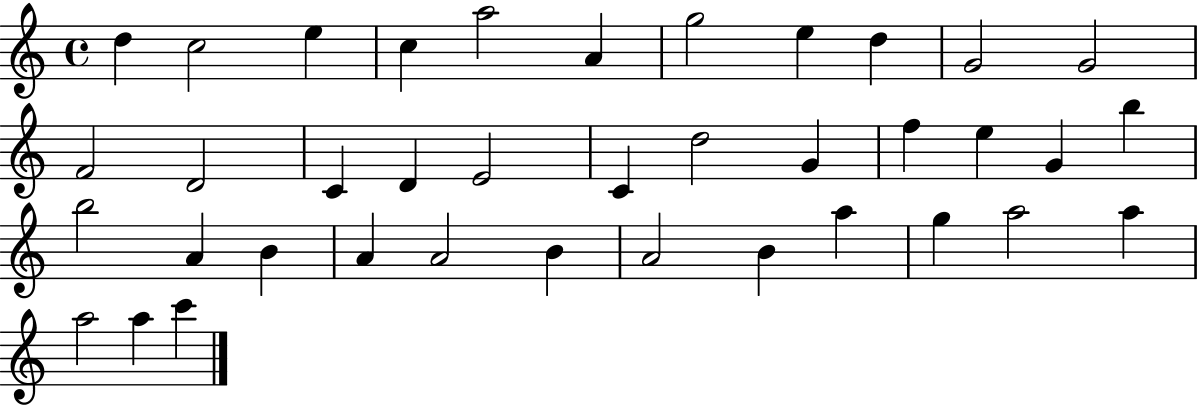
X:1
T:
M:C
L:1/8
K:C
d2 c4 e2 | c2 a4 A2 | g4 e2 d2 | G4 G4 |
F4 D4 | C2 D2 E4 | C2 d4 G2 | f2 e2 G2 b2 |
b4 A2 B2 | A2 A4 B2 | A4 B2 a2 | g2 a4 a2 |
a4 a2 c'2 |]